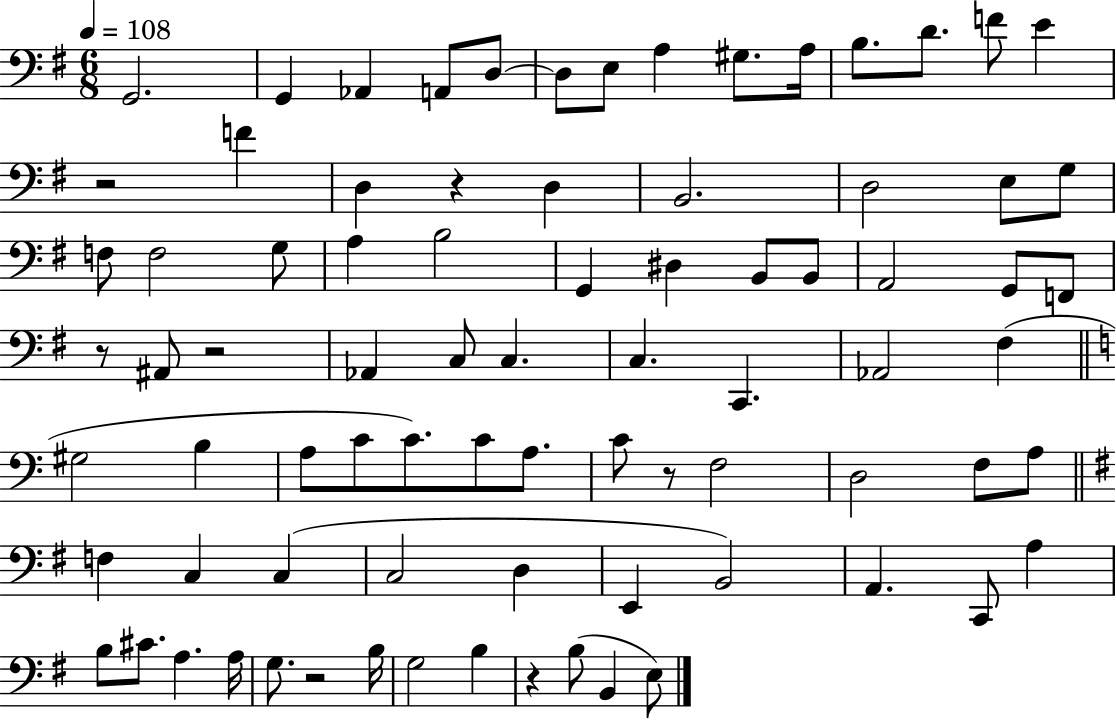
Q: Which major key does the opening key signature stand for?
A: G major